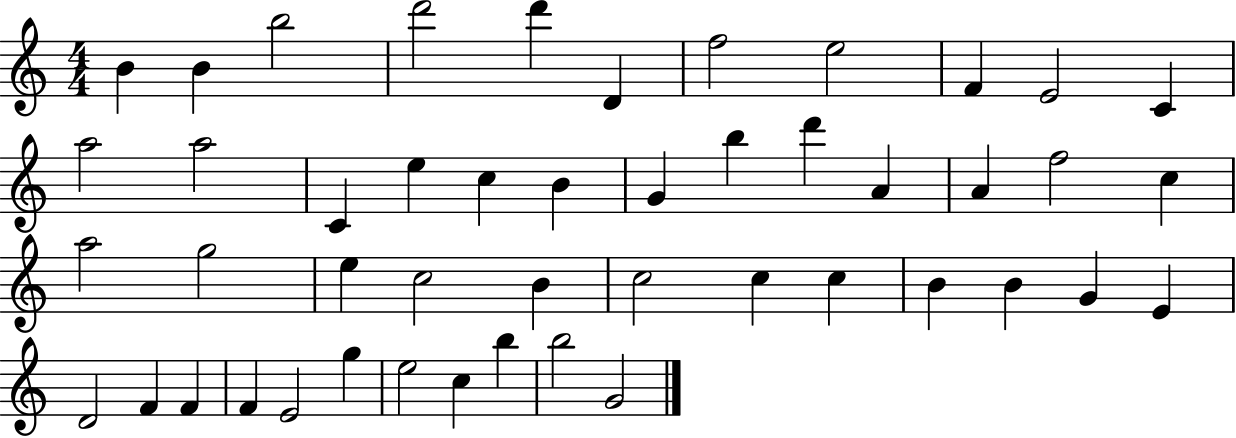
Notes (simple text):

B4/q B4/q B5/h D6/h D6/q D4/q F5/h E5/h F4/q E4/h C4/q A5/h A5/h C4/q E5/q C5/q B4/q G4/q B5/q D6/q A4/q A4/q F5/h C5/q A5/h G5/h E5/q C5/h B4/q C5/h C5/q C5/q B4/q B4/q G4/q E4/q D4/h F4/q F4/q F4/q E4/h G5/q E5/h C5/q B5/q B5/h G4/h